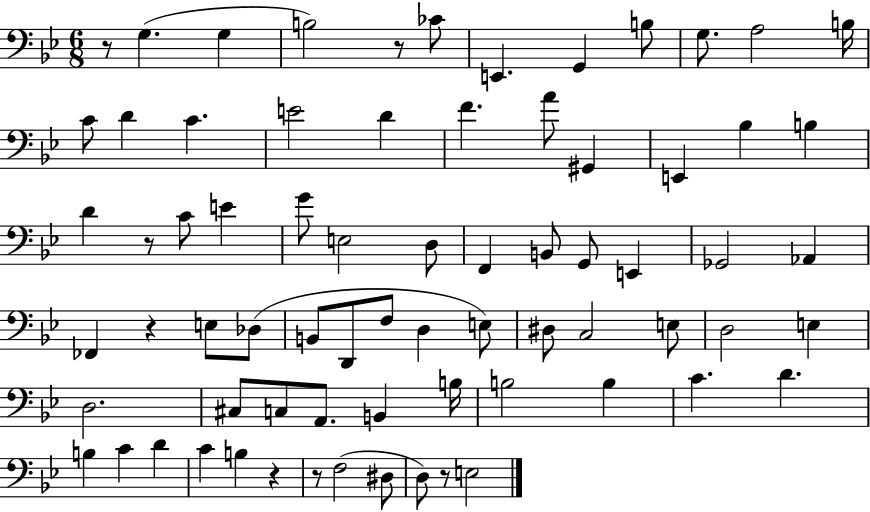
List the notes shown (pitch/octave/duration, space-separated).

R/e G3/q. G3/q B3/h R/e Cb4/e E2/q. G2/q B3/e G3/e. A3/h B3/s C4/e D4/q C4/q. E4/h D4/q F4/q. A4/e G#2/q E2/q Bb3/q B3/q D4/q R/e C4/e E4/q G4/e E3/h D3/e F2/q B2/e G2/e E2/q Gb2/h Ab2/q Fb2/q R/q E3/e Db3/e B2/e D2/e F3/e D3/q E3/e D#3/e C3/h E3/e D3/h E3/q D3/h. C#3/e C3/e A2/e. B2/q B3/s B3/h B3/q C4/q. D4/q. B3/q C4/q D4/q C4/q B3/q R/q R/e F3/h D#3/e D3/e R/e E3/h